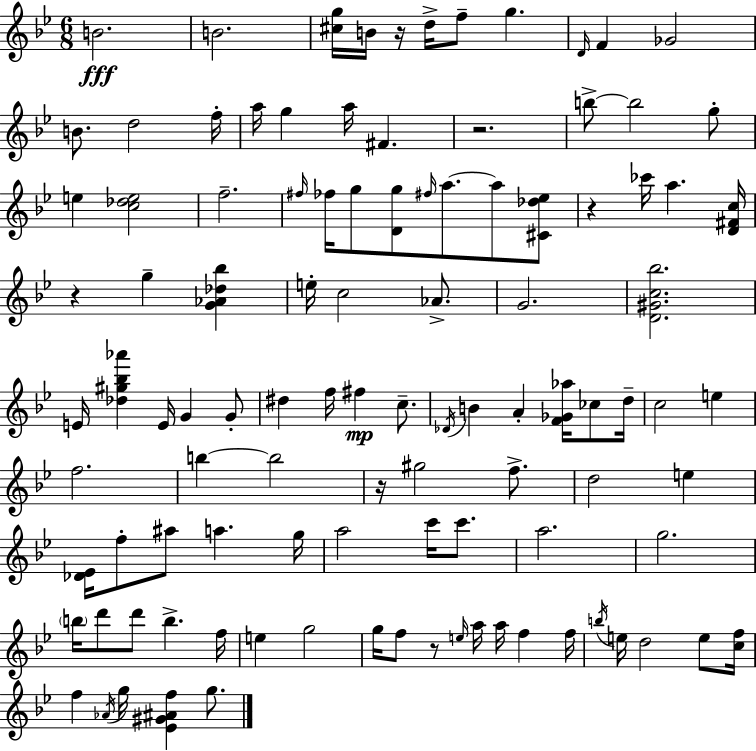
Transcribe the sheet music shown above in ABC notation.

X:1
T:
M:6/8
L:1/8
K:Bb
!fff!=B6 | =B6 | [^cg]/2 =B/2 z/2 !accent!d/2 !tenuto!f g3 | {D/2} F2 _G4 |
=B3/2 d4 .f/2 | a/2 g2 a/2 ^F3 | z6 | !accent!=b- =b4 .g |
=e2 [c_d=e]4 | !tenuto!f6 | {^f/2} _f/2 g [Dg] {^f/2} a3/2- a [^C_de] | z2 _c'/2 a3 [D^F=c]/2 |
z2 !tenuto!g2 [G_A_db]2 | .=e/2 c4 !accent!_A3/2 | G6 | [D^Gcb]6 |
=E/2 [_d^gb_a']2 =E/2 =G2 .=G | ^d2 f/2 !mp!^f2 !tenuto!c3/2 | {/_D/2} =B2 .A2 [F_G_a]/2 _c !tenuto!=d/2 | c4 =e2 |
f6 | =b2- =b4 | z/2 ^g4 !accent!f3/2 | d4 =e2 |
[_DE]/2 .f ^a =a3 g/2 | a4 c'/2 c'3/2 | a6 | g6 |
=b/2 d' d' !accent!=b3 f/2 | =e2 g4 | g/2 f z {=e/2} a/2 a/2 f2 f/2 | {/=b/2} =e/2 d4 =e [cf]/2 |
f2 {/_A/2} g/2 [E^G^Af]2 =g3/2 |]